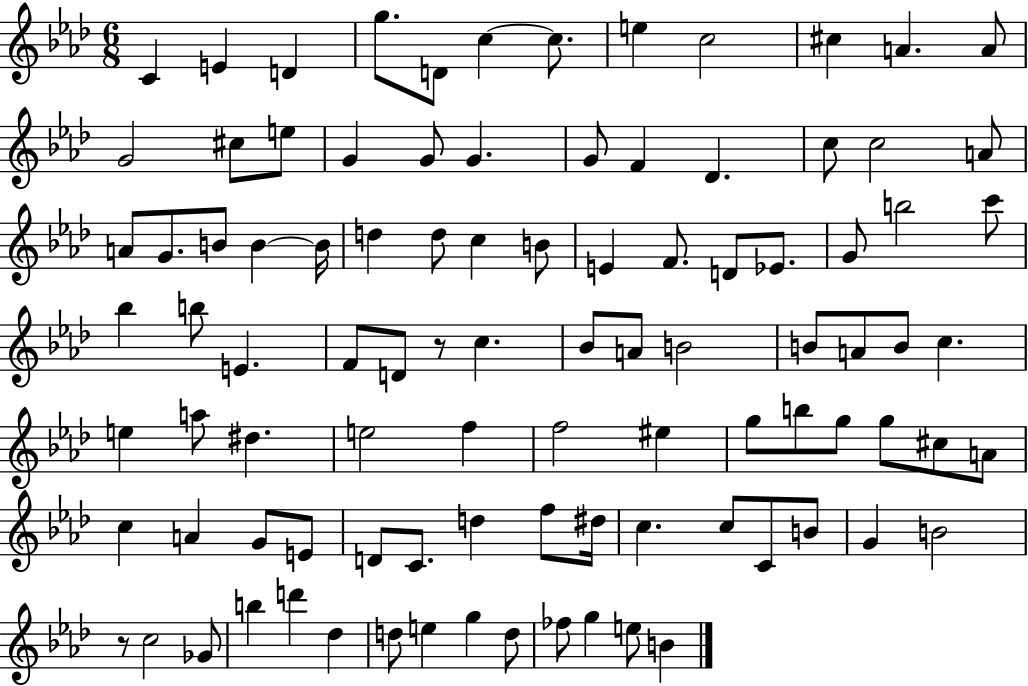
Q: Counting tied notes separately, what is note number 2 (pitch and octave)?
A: E4